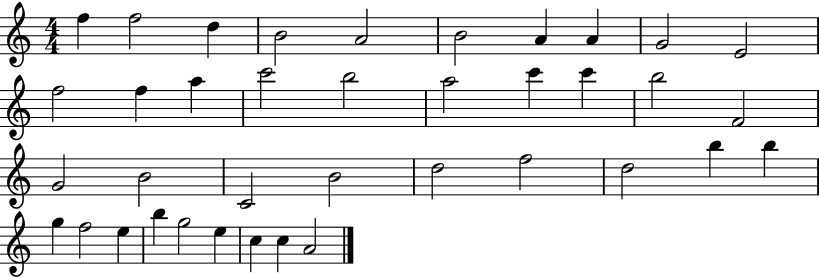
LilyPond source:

{
  \clef treble
  \numericTimeSignature
  \time 4/4
  \key c \major
  f''4 f''2 d''4 | b'2 a'2 | b'2 a'4 a'4 | g'2 e'2 | \break f''2 f''4 a''4 | c'''2 b''2 | a''2 c'''4 c'''4 | b''2 f'2 | \break g'2 b'2 | c'2 b'2 | d''2 f''2 | d''2 b''4 b''4 | \break g''4 f''2 e''4 | b''4 g''2 e''4 | c''4 c''4 a'2 | \bar "|."
}